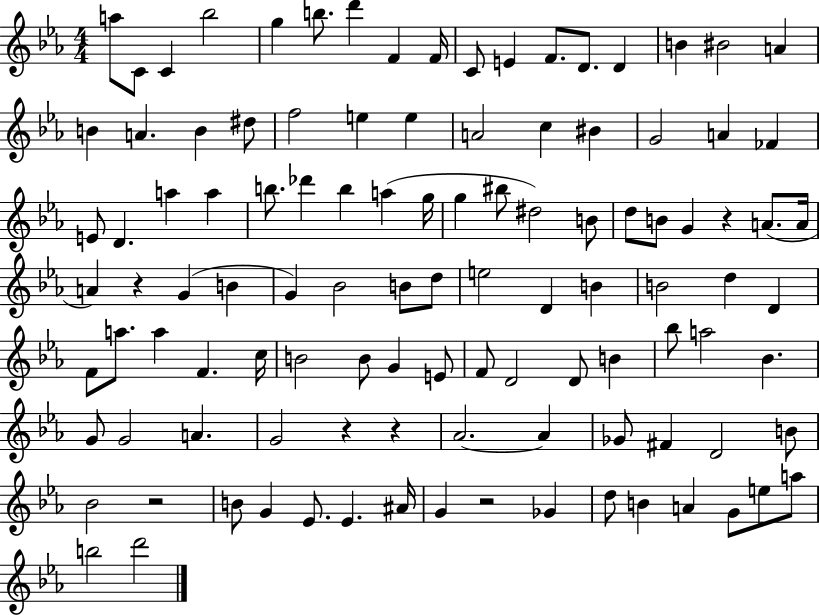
A5/e C4/e C4/q Bb5/h G5/q B5/e. D6/q F4/q F4/s C4/e E4/q F4/e. D4/e. D4/q B4/q B#4/h A4/q B4/q A4/q. B4/q D#5/e F5/h E5/q E5/q A4/h C5/q B#4/q G4/h A4/q Fb4/q E4/e D4/q. A5/q A5/q B5/e. Db6/q B5/q A5/q G5/s G5/q B#5/e D#5/h B4/e D5/e B4/e G4/q R/q A4/e. A4/s A4/q R/q G4/q B4/q G4/q Bb4/h B4/e D5/e E5/h D4/q B4/q B4/h D5/q D4/q F4/e A5/e. A5/q F4/q. C5/s B4/h B4/e G4/q E4/e F4/e D4/h D4/e B4/q Bb5/e A5/h Bb4/q. G4/e G4/h A4/q. G4/h R/q R/q Ab4/h. Ab4/q Gb4/e F#4/q D4/h B4/e Bb4/h R/h B4/e G4/q Eb4/e. Eb4/q. A#4/s G4/q R/h Gb4/q D5/e B4/q A4/q G4/e E5/e A5/e B5/h D6/h